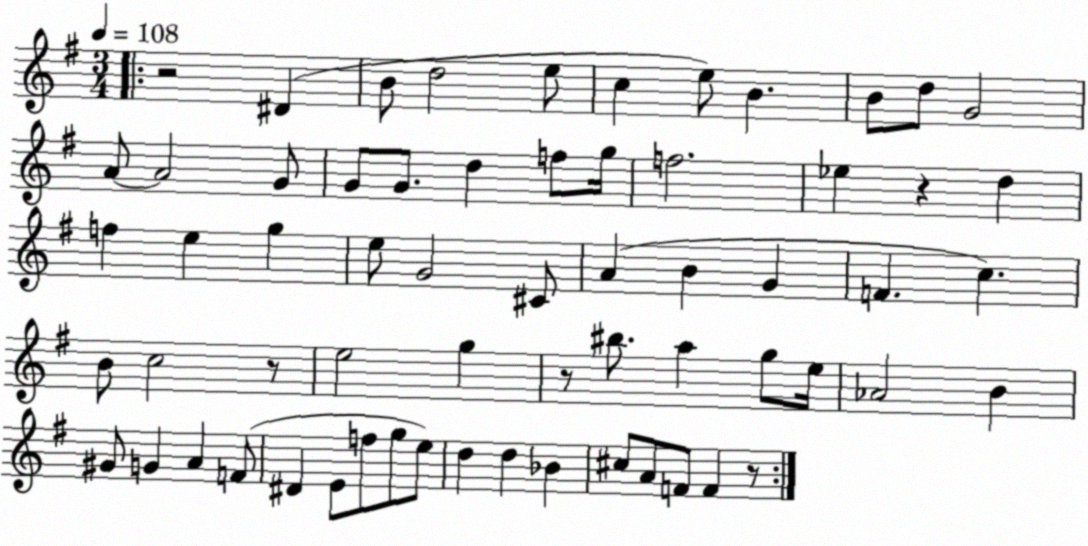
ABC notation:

X:1
T:
M:3/4
L:1/8
Q:1/4=108
K:G
|: z4 (^D2 | B d4 e | c2 e) B3 | B d G4 |
A- A4 G | G G3/2 d2 =f g/2 | =f6 | _e2 z2 d2 |
=f2 e2 g2 | e G4 ^C | (A2 B2 G2 | =F3 c3) |
B c4 z | e4 g2 | z ^b3/2 a2 g e/2 | _A4 B2 |
^G =G2 A2 (=F | ^D2 E =f g e) | d2 d2 _B2 | ^c A =F =F2 z :|